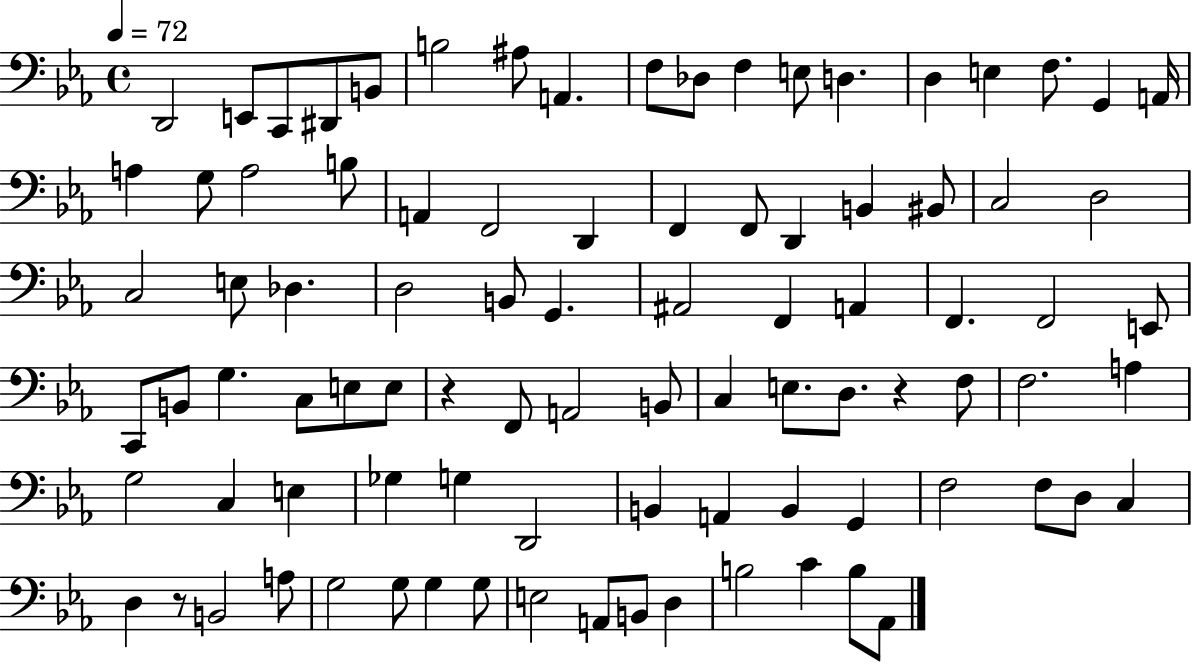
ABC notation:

X:1
T:
M:C
L:1/8
Q:1/4=72
K:Eb clef=bass
D,,4 =E,, C,, ^D,, =B,, | =B,4 ^A, =A,,3 | F, _D, F,2 =E, =D,3 | D,2 =E,2 F,3/2 G,,2 =A,,/2 |
=A,2 G, =A,4 =B, | =A,,2 F,,4 D,,2 | F,,2 F,, D,,2 =B,,2 ^B,, | C,4 D,4 |
C,4 =E, _D,3 | D,4 =B,, G,,3 | ^A,,4 F,,2 =A,,2 | F,,3 F,,4 =E,, |
C,, =B,, G,3 C, =E, =E, | z2 F,, =A,,4 =B,, | C,2 =E,3/2 D,3/2 z2 F, | F,6 =A,2 |
G,4 C,2 =E,2 | _G,2 =G,2 D,,4 | =B,,2 =A,,2 =B,,2 G,,2 | F,4 F, D, C,2 |
D,2 z =B,,4 =A, | G,4 G, G,2 G, | =E,4 =A,, =B,, D,2 | =B,4 C2 =B, A,, |]